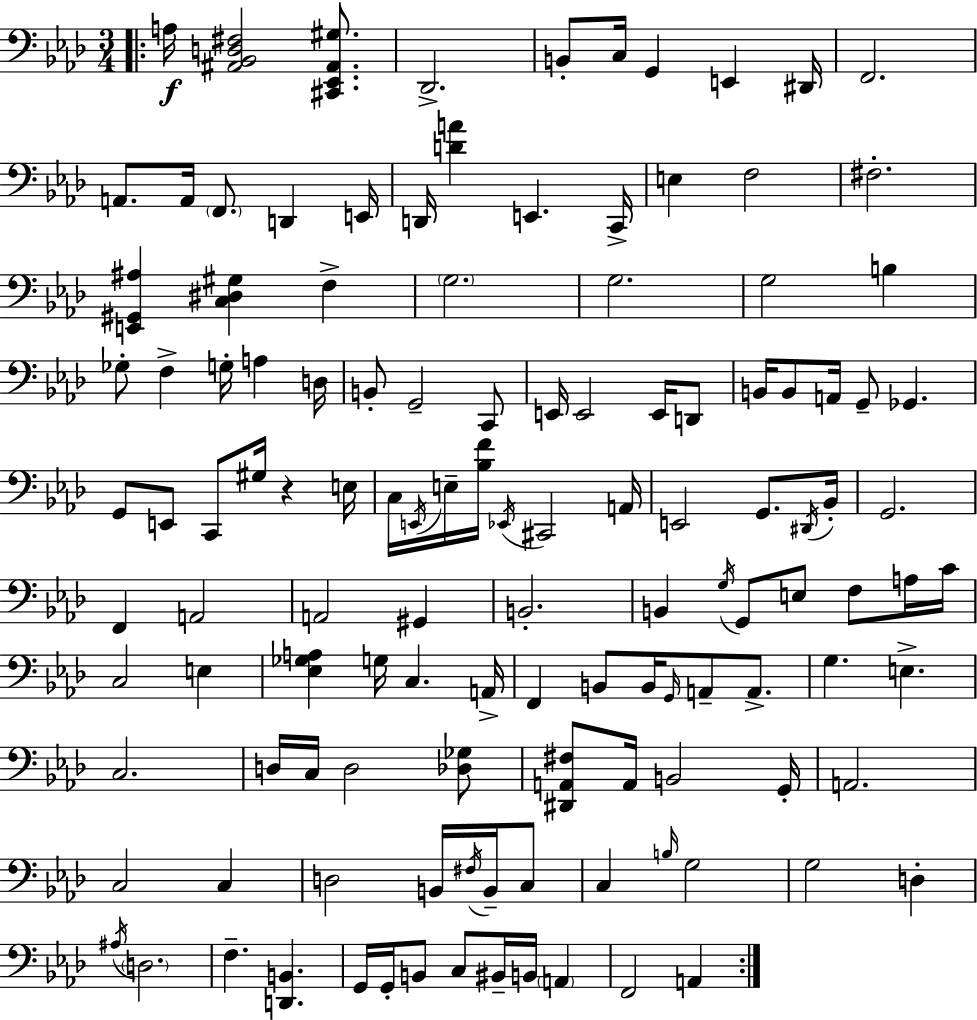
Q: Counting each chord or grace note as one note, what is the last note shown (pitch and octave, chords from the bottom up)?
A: A2